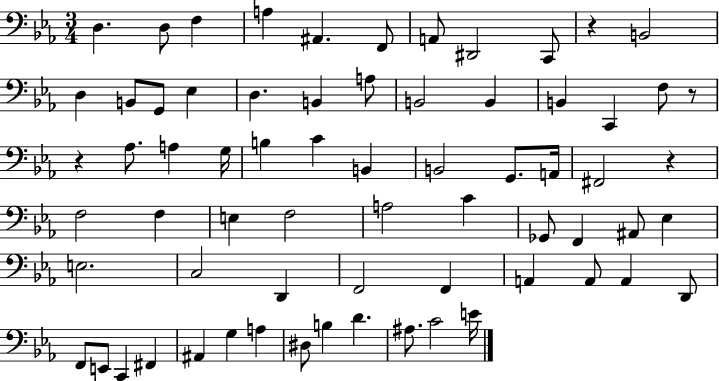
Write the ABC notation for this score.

X:1
T:
M:3/4
L:1/8
K:Eb clef=bass
D,3 D, F,2 | =A,2 ^A,,3 F,, | =A,, ^D,,4 C,, | z2 =B,,4 |
D,2 =B,, G,, E,2 | D,3 =B,,2 =A, | =B,,4 =B,,2 | =B,,2 C,,2 F, z |
z2 A,3/2 =A,2 G,/2 | =B,2 C2 =B,,2 | =B,,4 G,,3/2 =A,,/2 | ^F,,4 z2 |
F,4 F,2 | =E,2 F,4 | =A,4 C2 | _G,, F,,2 ^A,, E,2 |
=E,6 | C,4 D,,2 | F,,4 F,,2 | =A,,2 =A,, =A,,2 D,, |
F,, =E,, C,,2 ^F,,2 | ^A,,2 G,2 =A,2 | ^D, =B,2 =D3 | ^A,3/2 C4 =E/2 |]